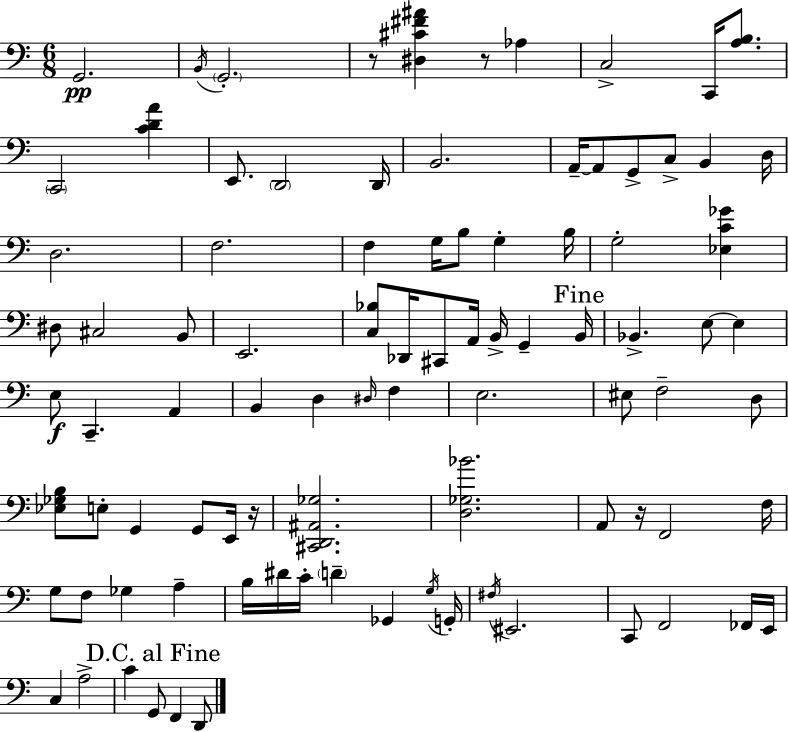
{
  \clef bass
  \numericTimeSignature
  \time 6/8
  \key c \major
  g,2.\pp | \acciaccatura { b,16 } \parenthesize g,2.-. | r8 <dis cis' fis' ais'>4 r8 aes4 | c2-> c,16 <a b>8. | \break \parenthesize c,2 <c' d' a'>4 | e,8. \parenthesize d,2 d,16 | b,2. | a,16--~ a,8 g,8-> c8-> b,4 d16 | \break d2. | f2. | f4 g16 b8 g4-. b16 | g2-. <ees c' ges'>4 | \break dis8 cis2 b,8 | e,2. | <c bes>8 des,16 cis,8 a,16 b,16-> g,4-- b,16 | \once \override Score.RehearsalMark.break-visibility = #begin-of-line-invisible \once \override Score.RehearsalMark.self-alignment-X = #RIGHT \mark "Fine" bes,4.-> e8~ e4 | \break e8\f c,4.-- a,4 | b,4 d4 \grace { dis16 } f4 | e2. | eis8 f2-- d8 | \break <ees ges b>8 e8-. g,4 g,8 e,16 r16 | <cis, d, ais, ges>2. | <d ges bes'>2. | a,8 r16 f,2 f16 | \break g8 f8 ges4 a4-- | b16 dis'16 c'16-. \parenthesize d'4-- ges,4 \acciaccatura { g16 } g,16-. | \acciaccatura { fis16 } eis,2. | c,8 f,2 fes,16 e,16 | \break c4 a2-> | c'4 g,8 f,4 d,8 | \once \override Score.RehearsalMark.break-visibility = #begin-of-line-invisible \once \override Score.RehearsalMark.self-alignment-X = #RIGHT \mark "D.C. al Fine" \bar "|."
}